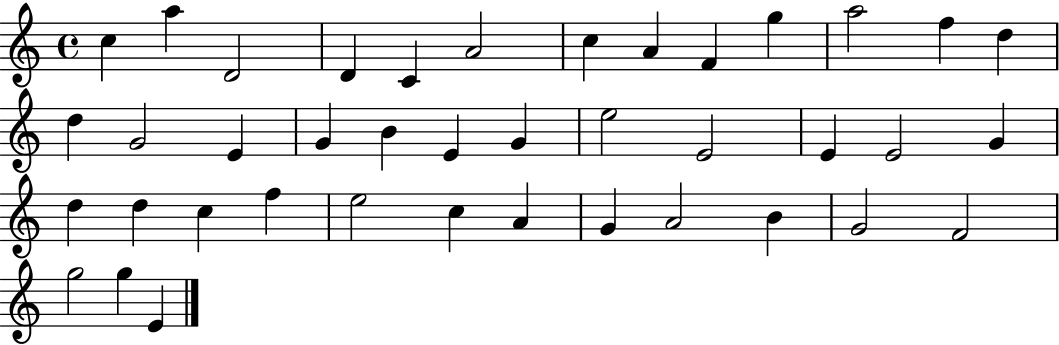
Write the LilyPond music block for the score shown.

{
  \clef treble
  \time 4/4
  \defaultTimeSignature
  \key c \major
  c''4 a''4 d'2 | d'4 c'4 a'2 | c''4 a'4 f'4 g''4 | a''2 f''4 d''4 | \break d''4 g'2 e'4 | g'4 b'4 e'4 g'4 | e''2 e'2 | e'4 e'2 g'4 | \break d''4 d''4 c''4 f''4 | e''2 c''4 a'4 | g'4 a'2 b'4 | g'2 f'2 | \break g''2 g''4 e'4 | \bar "|."
}